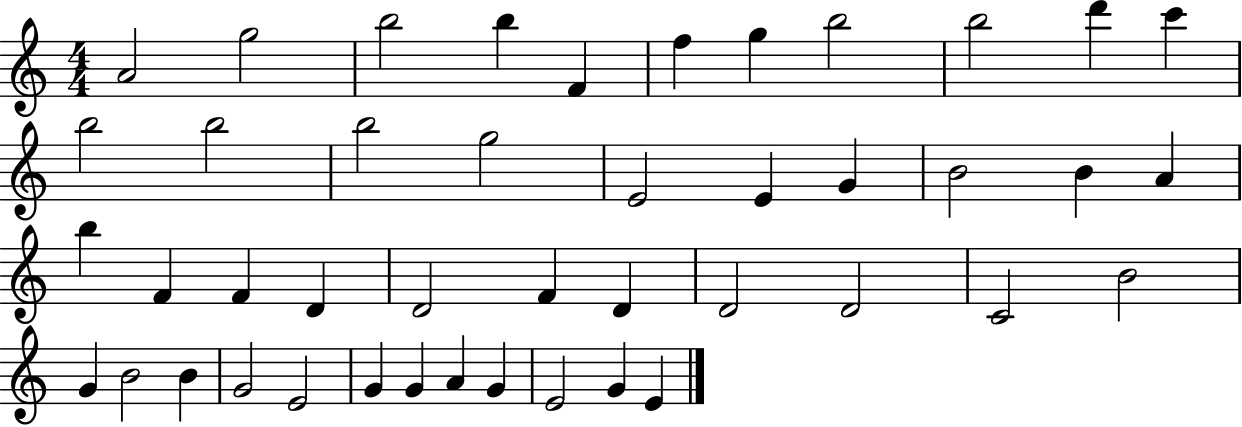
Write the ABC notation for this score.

X:1
T:
M:4/4
L:1/8
K:C
A4 g4 | b4 b2 F2 | f2 g2 b4 | b4 d'2 c'2 |
b4 b4 | b4 g4 | E4 E2 G2 | B4 B2 A2 |
b2 F2 F2 D2 | D4 F2 D2 | D4 D4 | C4 B4 |
G2 B4 B2 | G4 E4 | G2 G2 A2 G2 | E4 G2 E2 |]